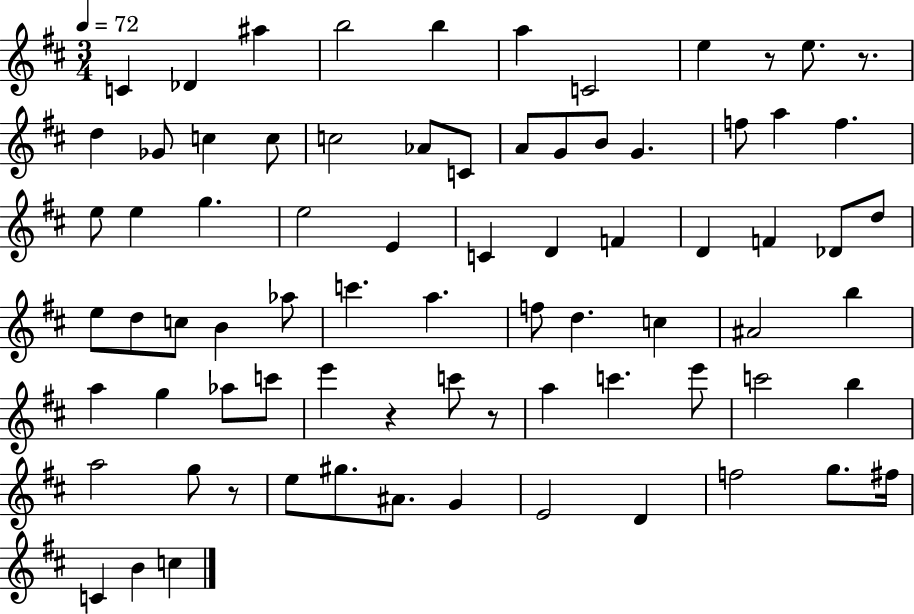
{
  \clef treble
  \numericTimeSignature
  \time 3/4
  \key d \major
  \tempo 4 = 72
  c'4 des'4 ais''4 | b''2 b''4 | a''4 c'2 | e''4 r8 e''8. r8. | \break d''4 ges'8 c''4 c''8 | c''2 aes'8 c'8 | a'8 g'8 b'8 g'4. | f''8 a''4 f''4. | \break e''8 e''4 g''4. | e''2 e'4 | c'4 d'4 f'4 | d'4 f'4 des'8 d''8 | \break e''8 d''8 c''8 b'4 aes''8 | c'''4. a''4. | f''8 d''4. c''4 | ais'2 b''4 | \break a''4 g''4 aes''8 c'''8 | e'''4 r4 c'''8 r8 | a''4 c'''4. e'''8 | c'''2 b''4 | \break a''2 g''8 r8 | e''8 gis''8. ais'8. g'4 | e'2 d'4 | f''2 g''8. fis''16 | \break c'4 b'4 c''4 | \bar "|."
}